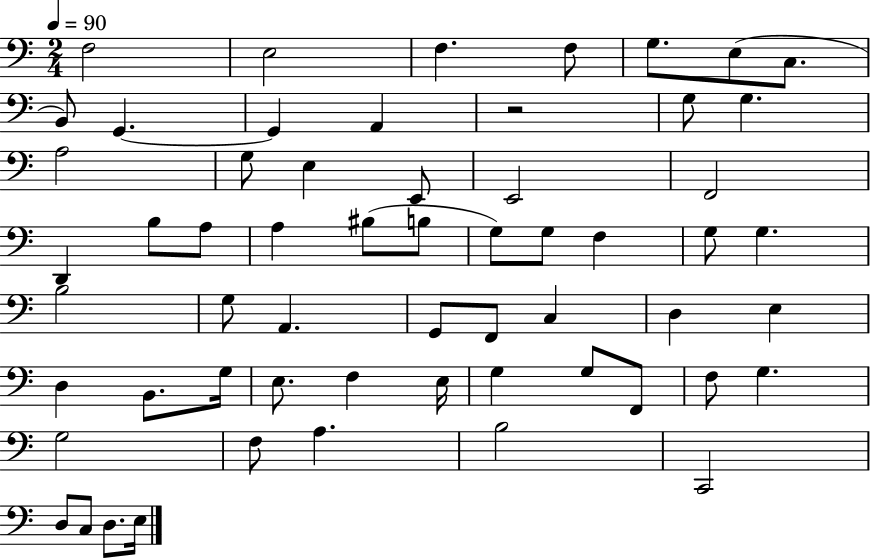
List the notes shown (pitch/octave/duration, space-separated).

F3/h E3/h F3/q. F3/e G3/e. E3/e C3/e. B2/e G2/q. G2/q A2/q R/h G3/e G3/q. A3/h G3/e E3/q E2/e E2/h F2/h D2/q B3/e A3/e A3/q B#3/e B3/e G3/e G3/e F3/q G3/e G3/q. B3/h G3/e A2/q. G2/e F2/e C3/q D3/q E3/q D3/q B2/e. G3/s E3/e. F3/q E3/s G3/q G3/e F2/e F3/e G3/q. G3/h F3/e A3/q. B3/h C2/h D3/e C3/e D3/e. E3/s